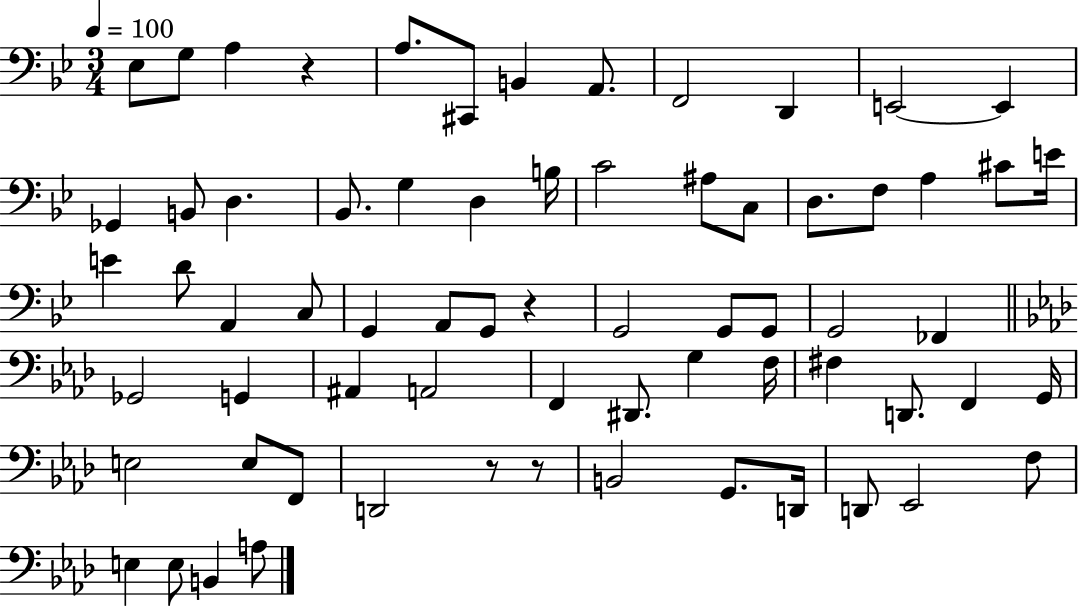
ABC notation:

X:1
T:
M:3/4
L:1/8
Q:1/4=100
K:Bb clef=bass
E, G, A,2 z2 | A,3/2 ^C,, =B,,2 A,,3/2 | F,,4 D,,2 | =E,,4- =E,,2 |
_G,,2 =B,, D,3 | B,,3/2 G,2 D,2 =B,/2 | C4 ^A, C, | D,3/2 F, A,2 ^C =E/2 |
=E2 D A,,2 C, | G,,2 A,, G,, z2 | G,,4 G,, G,, | G,,4 _F,,2 ||
K:Ab clef=bass
_G,,4 =G,,2 | ^A,,2 =A,,4 | F,,2 ^D,,3/2 G,2 F,/2 | ^F,2 =D,,3/2 =F,,2 G,,/2 |
=E,4 =E, F,, | =D,,4 z z | =B,,4 G,,3/2 =D,,/2 | =D,, E,,4 F, |
=E,2 =E, =B,,2 =A, |]